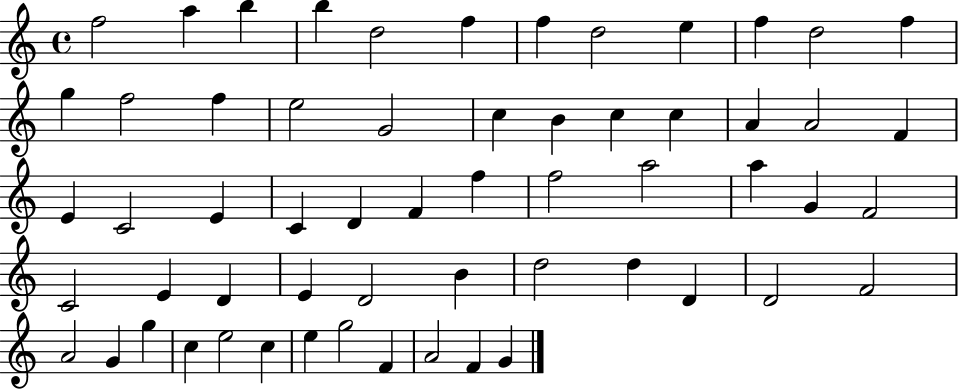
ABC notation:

X:1
T:
M:C
L:1/8
K:C
f4 a2 b2 | b2 d4 f2 | f2 d4 e2 | f2 d4 f2 |
g2 f4 f2 | e4 G4 | c2 B2 c2 c2 | A2 A4 F2 |
E2 C4 E2 | C2 D2 F2 f2 | f4 a4 | a2 G2 F4 |
C4 E2 D2 | E2 D4 B2 | d4 d2 D2 | D4 F4 |
A4 G2 g2 | c2 e4 c2 | e2 g4 F2 | A4 F2 G2 |]